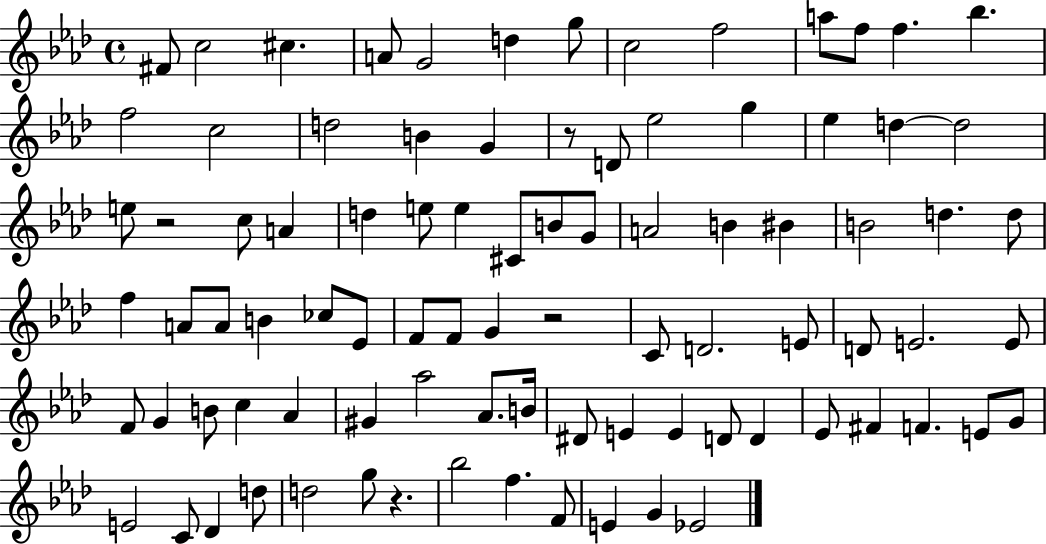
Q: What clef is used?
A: treble